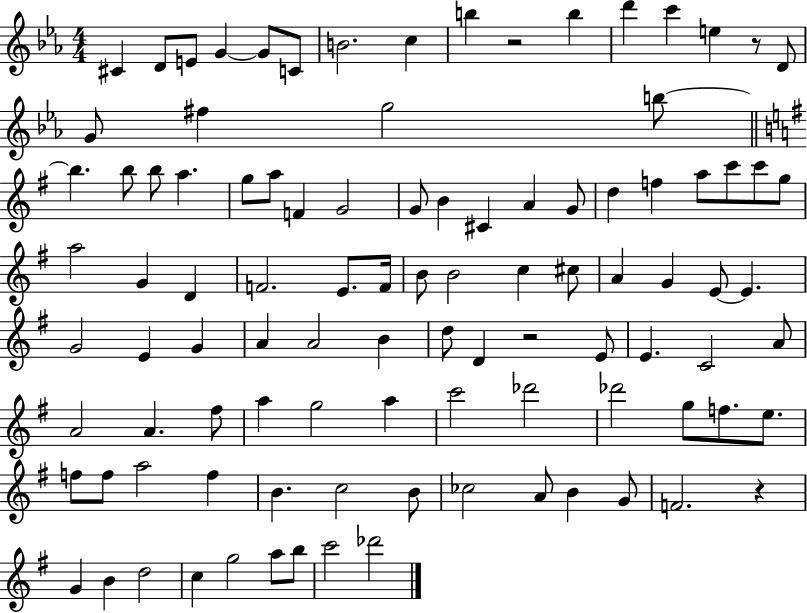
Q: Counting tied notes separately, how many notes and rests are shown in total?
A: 100